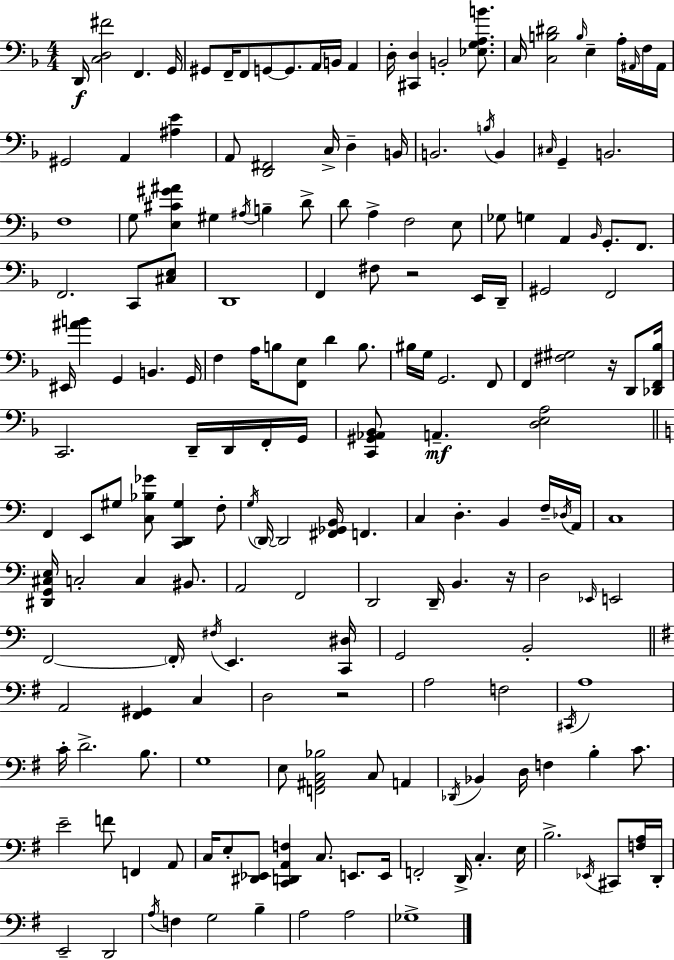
D2/s [C3,D3,F#4]/h F2/q. G2/s G#2/e F2/s F2/e G2/e G2/e. A2/s B2/s A2/q D3/s [C#2,D3]/q B2/h [Eb3,G3,A3,B4]/e. C3/s [C3,B3,D#4]/h {B3/s} E3/q A3/s {A#2/s} F3/s A#2/s G#2/h A2/q [A#3,E4]/q A2/e [D2,F#2]/h C3/s D3/q B2/s B2/h. {B3/s} B2/q {C#3/s} G2/q B2/h. F3/w G3/e [E3,C#4,G#4,A#4]/q G#3/q {A#3/s} B3/q D4/e D4/e A3/q F3/h E3/e Gb3/e G3/q A2/q {Bb2/s} G2/e. F2/e. F2/h. C2/e [C#3,E3]/e D2/w F2/q F#3/e R/h E2/s D2/s G#2/h F2/h E#2/s [A#4,B4]/q G2/q B2/q. G2/s F3/q A3/s B3/e [F2,E3]/e D4/q B3/e. B#3/s G3/s G2/h. F2/e F2/q [F#3,G#3]/h R/s D2/e [Db2,F2,Bb3]/s C2/h. D2/s D2/s F2/s G2/s [C2,G#2,Ab2,Bb2]/e A2/q. [D3,E3,A3]/h F2/q E2/e G#3/e [C3,Bb3,Gb4]/e [C2,D2,G#3]/q F3/e {G3/s} D2/s D2/h [F#2,Gb2,B2]/s F2/q. C3/q D3/q. B2/q F3/s {Db3/s} A2/s C3/w [D#2,G2,C#3,E3]/s C3/h C3/q B#2/e. A2/h F2/h D2/h D2/s B2/q. R/s D3/h {Eb2/s} E2/h F2/h F2/s {F#3/s} E2/q. [C2,D#3]/s G2/h B2/h A2/h [F#2,G#2]/q C3/q D3/h R/h A3/h F3/h {C#2/s} A3/w C4/s D4/h. B3/e. G3/w E3/e [F2,A#2,C3,Bb3]/h C3/e A2/q {Db2/s} Bb2/q D3/s F3/q B3/q C4/e. E4/h F4/e F2/q A2/e C3/s E3/e [D#2,Eb2]/e [C2,D2,A2,F3]/q C3/e. E2/e. E2/s F2/h D2/s C3/q. E3/s B3/h. {Eb2/s} C#2/e [F3,A3]/s D2/s E2/h D2/h {A3/s} F3/q G3/h B3/q A3/h A3/h Gb3/w